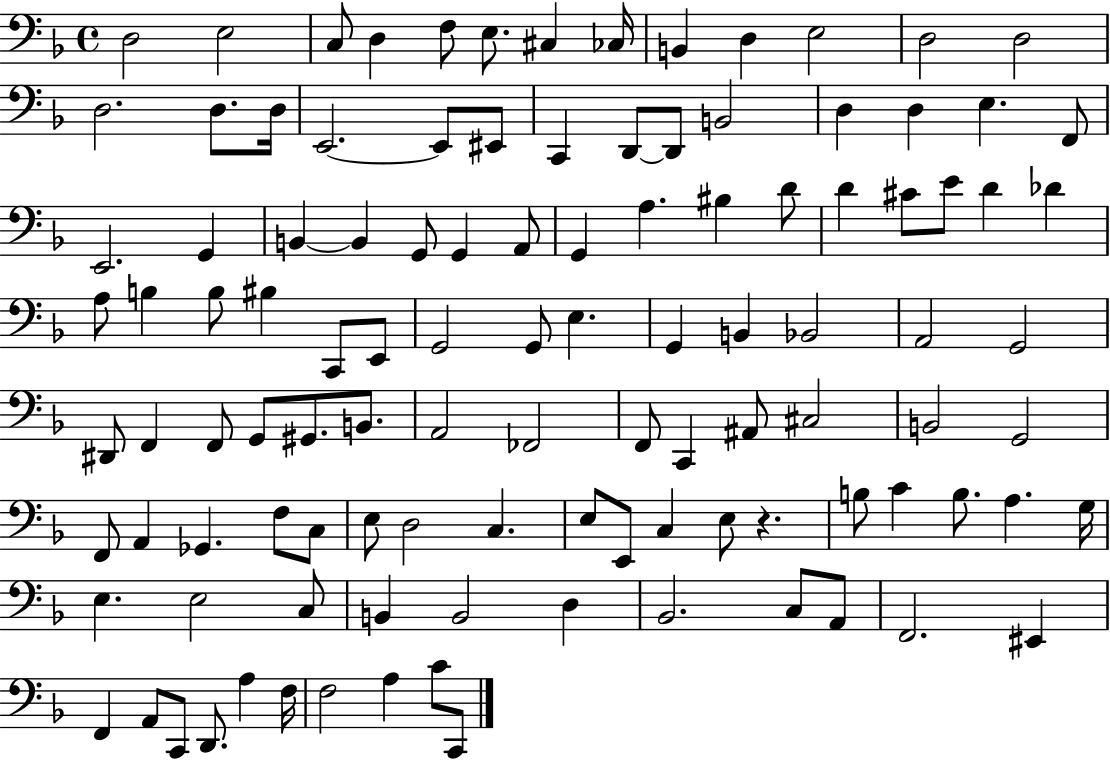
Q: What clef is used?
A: bass